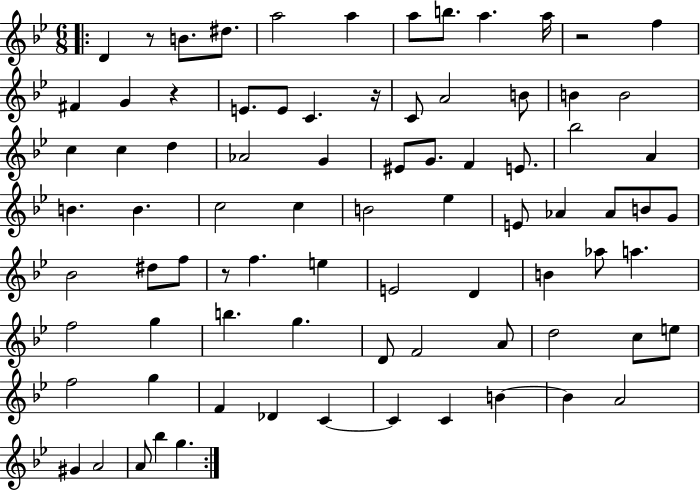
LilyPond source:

{
  \clef treble
  \numericTimeSignature
  \time 6/8
  \key bes \major
  \repeat volta 2 { \bar ".|:" d'4 r8 b'8. dis''8. | a''2 a''4 | a''8 b''8. a''4. a''16 | r2 f''4 | \break fis'4 g'4 r4 | e'8. e'8 c'4. r16 | c'8 a'2 b'8 | b'4 b'2 | \break c''4 c''4 d''4 | aes'2 g'4 | eis'8 g'8. f'4 e'8. | bes''2 a'4 | \break b'4. b'4. | c''2 c''4 | b'2 ees''4 | e'8 aes'4 aes'8 b'8 g'8 | \break bes'2 dis''8 f''8 | r8 f''4. e''4 | e'2 d'4 | b'4 aes''8 a''4. | \break f''2 g''4 | b''4. g''4. | d'8 f'2 a'8 | d''2 c''8 e''8 | \break f''2 g''4 | f'4 des'4 c'4~ | c'4 c'4 b'4~ | b'4 a'2 | \break gis'4 a'2 | a'8 bes''4 g''4. | }
}